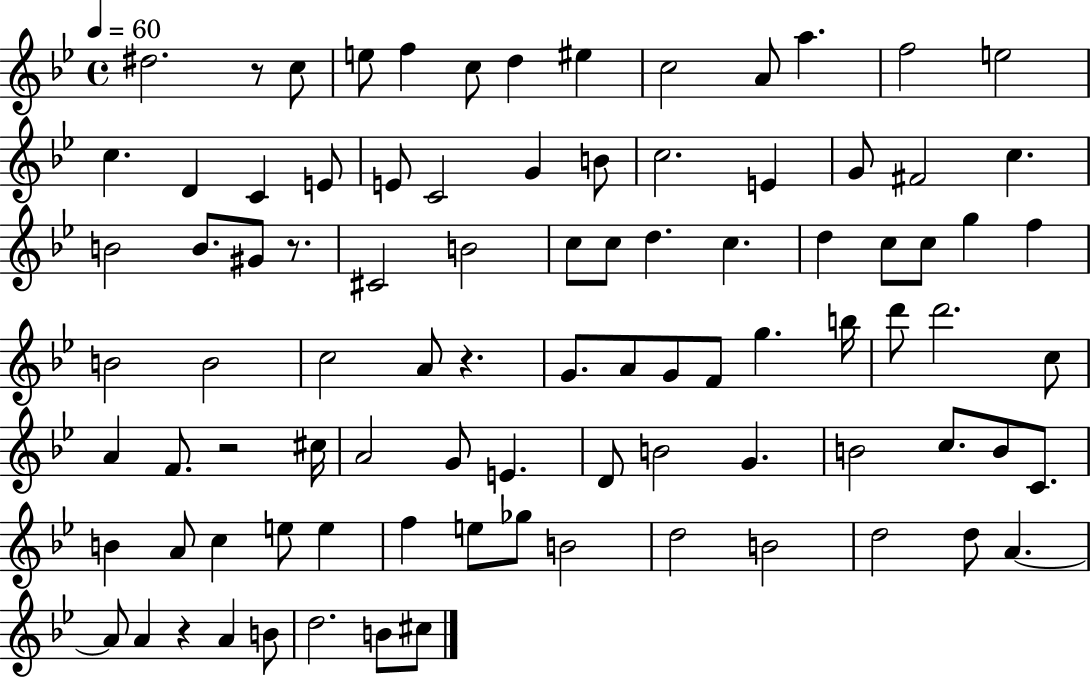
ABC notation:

X:1
T:
M:C
L:1/8
Q:1/4=60
K:Bb
^d6 z c | =e f2 c d2 ^e2 | c4 A a3 | f4 =e4 |
c3 D2 C2 =E | =E C4 G2 =B | c6 =E2 | G ^F4 c3 |
=B4 =B3/2 ^G z3/2 | ^C4 =B4 | c c d3 c3 | d2 c c g2 f2 |
=B4 =B4 | c4 A z3 | G3/2 A G F g3 =b/2 | d' d'6 c |
A2 F3/2 z4 ^c/2 | A4 G =E3 | D =B4 G3 | =B4 c3/2 =B C3/2 |
=B2 A c2 =e =e2 | f2 =e _g =B4 | d4 =B4 | d4 d A3- |
A A2 z2 A2 =B | d6 =B ^c |]